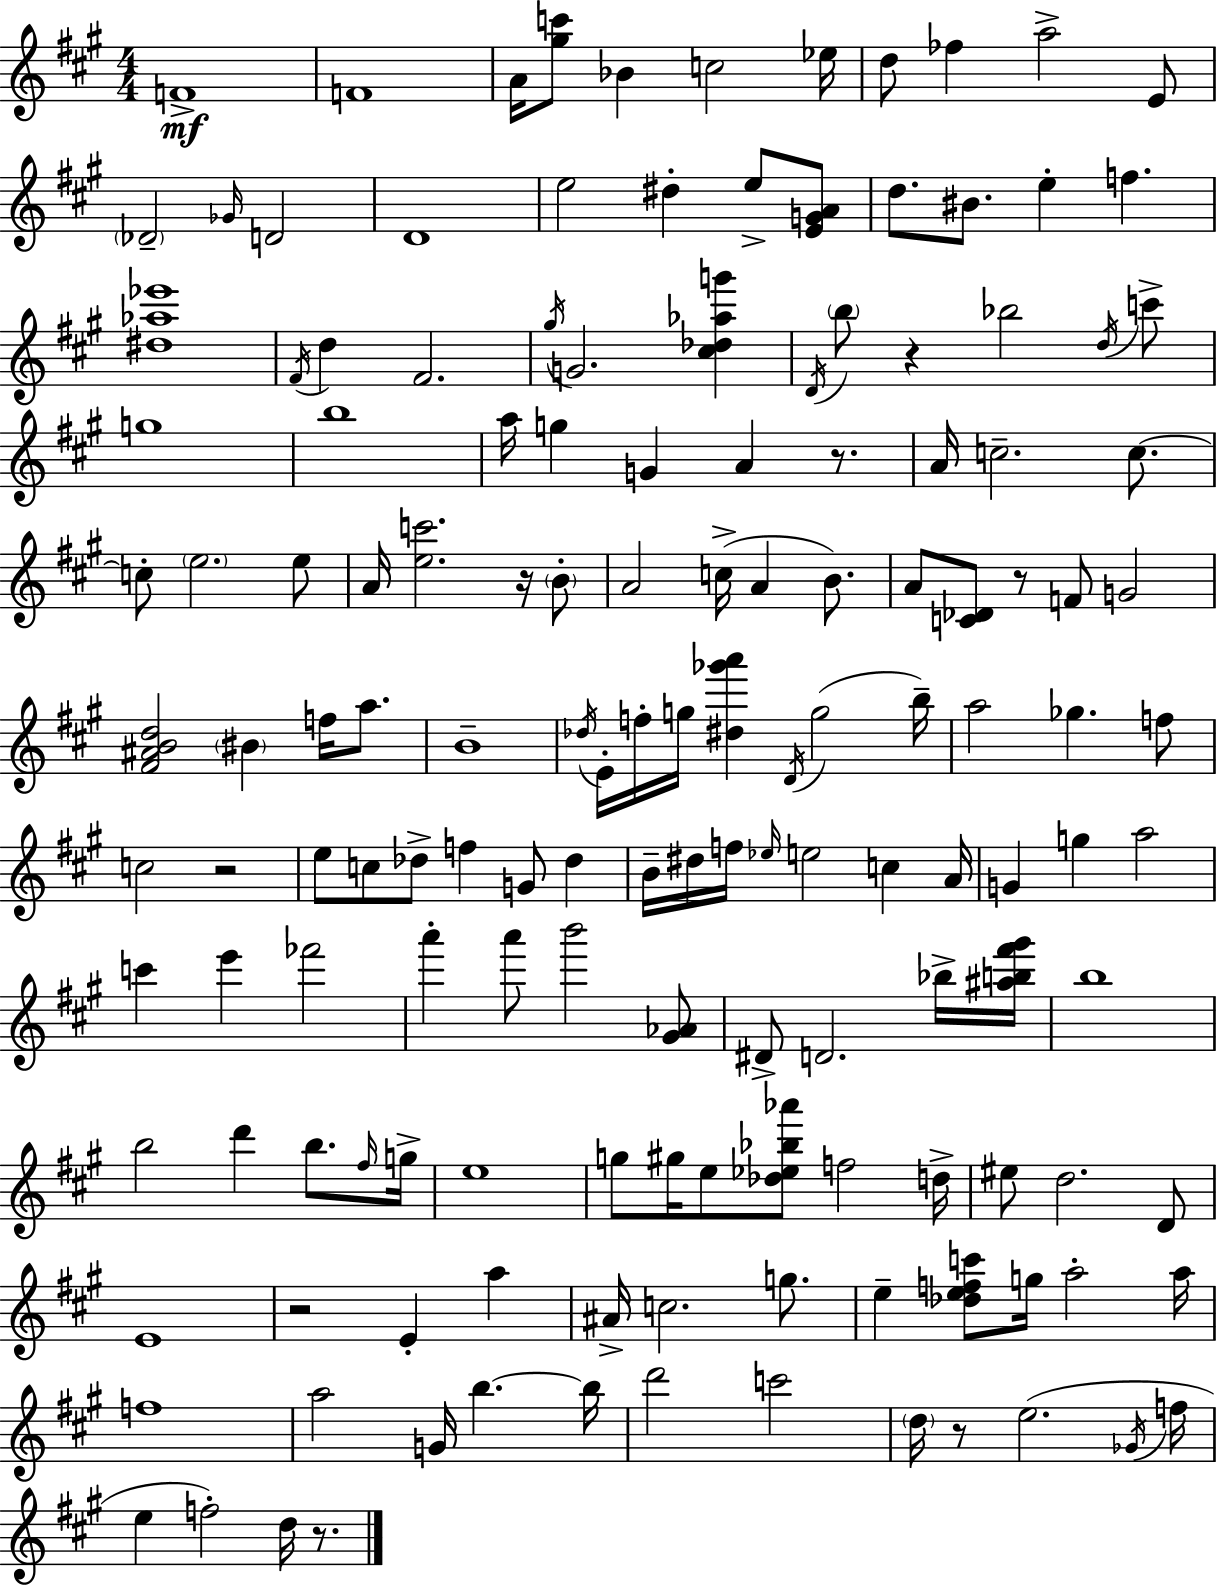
X:1
T:
M:4/4
L:1/8
K:A
!mf!!accent!=F8 | =F8 | A/2 [g=c'] _B2 =c4 _e/2 | d _f2 !accent!a4 E |
!tenuto!_D4 {_G/2} =D4 | D8 | e4 .^d2 !accent!e [E=GA] | d3/2 ^B3/2 .e2 =f3 |
[^d_a_e']8 | {/F/2} d2 F6 | {/g/2} =G6 [c_d_a=g']2 | {/D/2} b z2 _b4 {/d/2} !accent!=c' |
=g8 | b8 | a/2 =g2 =G2 A2 z3/2 | A/2 !tenuto!=c6 =c3/2- |
.=c e6 e | A/2 [e=c']6 z/2 .B | A4 (!accent!=c/2 A2 B3/2) | A [=C_D] z =F =G4 |
[F^ABd]4 ^B2 =f/2 =a3/2 | !tenuto!B8 | {/_d/2} .E/2 .=f/2 =g/2 [^d_g'a']2 {/=D/2} (=g4 !tenuto!b/2) | a4 _g3 =f |
=c4 z4 | e =c !accent!_d =f2 =G _d2 | !tenuto!B/2 ^d/2 =f/2 {_e/2} =e4 =c2 A/2 | =G2 =g2 a4 |
=c'2 e'2 _f'4 | .a'2 a' b'4 [G_A] | !accent!^D =D6 !accent!_b/2 [^a=bf'g']/2 | b8 |
b4 d'2 b3/2 {f/2} !accent!=g/2 | e8 | =g ^g/2 e [_d_e_b_a'] =f4 !accent!=d/2 | ^e d6 D |
E8 | z4 .E2 a2 | !accent!^A/2 =c6 =g3/2 | !tenuto!e2 [_de=f=c'] =g/2 .a4 a/2 |
=f8 | a4 =G/2 b3- b/2 | d'4 =c'4 | d/2 z (e6 {/_G/2} =f/2 |
e2 .=f4) d/2 z3/2 |]